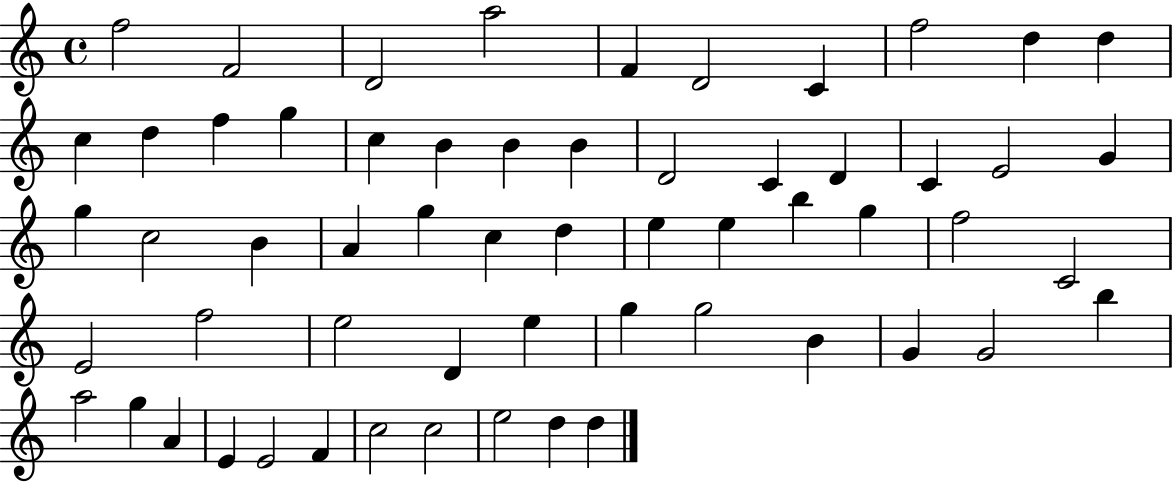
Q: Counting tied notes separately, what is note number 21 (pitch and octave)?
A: D4